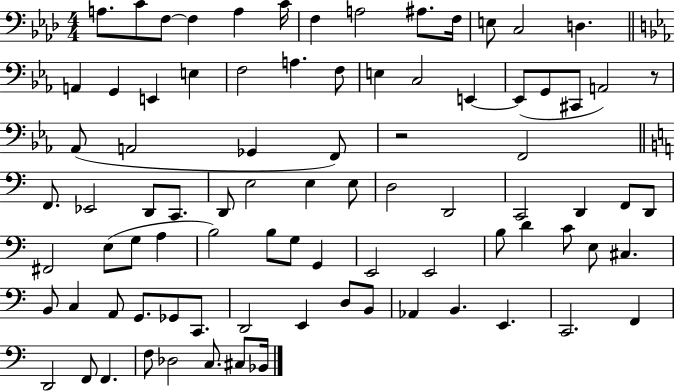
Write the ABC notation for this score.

X:1
T:
M:4/4
L:1/8
K:Ab clef=bass
=A,3/2 C F,- F,2 =A,2 C/2 | F,2 =A,4 ^A,3/2 F,/2 | =E, C,4 =D,3 ||
K:Eb clef=bass
=A,,2 G,,2 =E,,2 =E,2 | F,4 =A,3 F, | =E,2 C,4 =E,,2- | (=E,, G,, ^C,, =A,,4) z |
(A,, =A,,4 _G,,2 F,,) | z4 F,,4 ||
K:C clef=bass
F,,3/2 _E,,4 D,, C,,3/2 | D,, E,4 E,2 E, | D,4 D,,4 | C,,4 D,,2 F,, D,, |
^F,,4 (E, G, A,2 | B,4) B, G, G,,2 | E,,4 E,,4 | B, D2 C E, ^C,3 |
B,, C,2 A,, G,,3/2 _G,, C,,3/2 | D,,4 E,,2 D, B,, | _A,,2 B,,3 E,,3 | C,,6 F,,2 |
D,,4 F,, F,,3 | F, _D,4 C,3/2 ^C, _B,,/2 |]